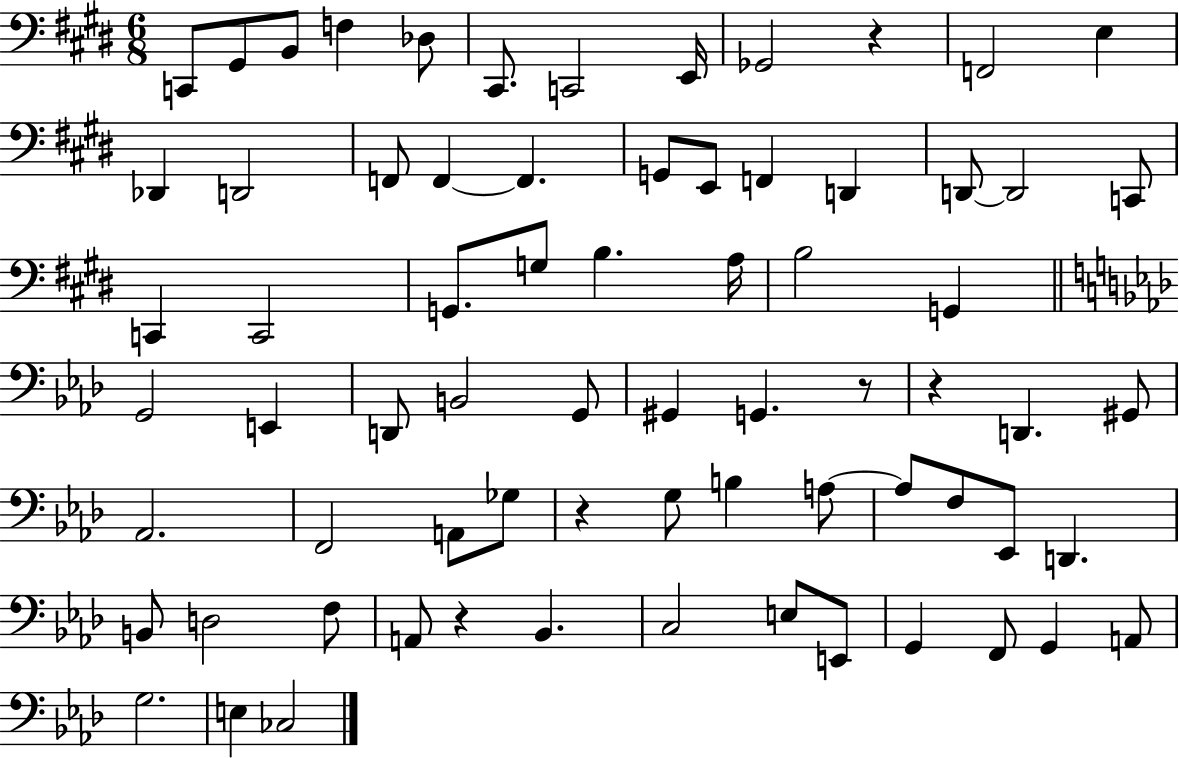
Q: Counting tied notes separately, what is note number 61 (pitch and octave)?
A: F2